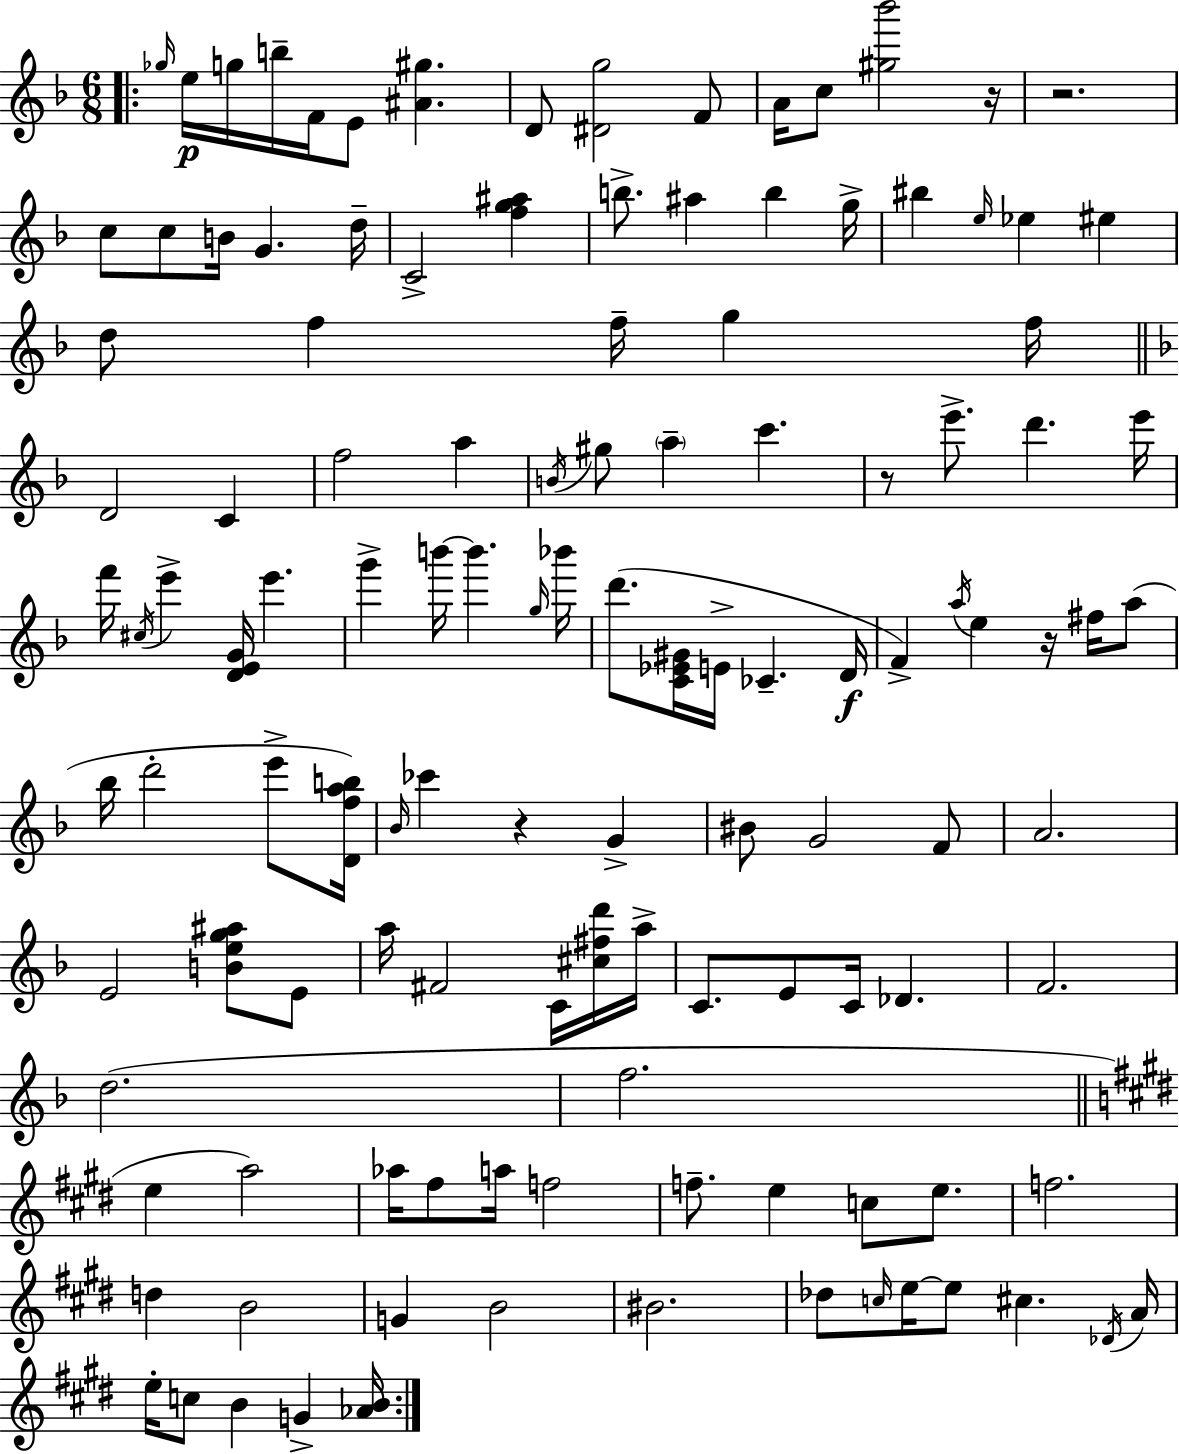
{Gb5/s} E5/s G5/s B5/s F4/s E4/e [A#4,G#5]/q. D4/e [D#4,G5]/h F4/e A4/s C5/e [G#5,Bb6]/h R/s R/h. C5/e C5/e B4/s G4/q. D5/s C4/h [F5,G5,A#5]/q B5/e. A#5/q B5/q G5/s B#5/q {E5/s} Eb5/q E#5/q D5/e F5/q F5/s G5/q F5/s D4/h C4/q F5/h A5/q {B4/s} G#5/e A5/q C6/q. R/e E6/e. D6/q. E6/s F6/s {C#5/s} E6/q [D4,E4,G4]/s E6/q. G6/q B6/s B6/q. {G5/s} Bb6/s D6/e. [C4,Eb4,G#4]/s E4/s Cb4/q. D4/s F4/q {A5/s} E5/q R/s F#5/s A5/e Bb5/s D6/h E6/e [D4,F5,A5,B5]/s {Bb4/s} Cb6/q R/q G4/q B#4/e G4/h F4/e A4/h. E4/h [B4,E5,G5,A#5]/e E4/e A5/s F#4/h C4/s [C#5,F#5,D6]/s A5/s C4/e. E4/e C4/s Db4/q. F4/h. D5/h. F5/h. E5/q A5/h Ab5/s F#5/e A5/s F5/h F5/e. E5/q C5/e E5/e. F5/h. D5/q B4/h G4/q B4/h B#4/h. Db5/e {C5/s} E5/s E5/e C#5/q. {Db4/s} A4/s E5/s C5/e B4/q G4/q [Ab4,B4]/s